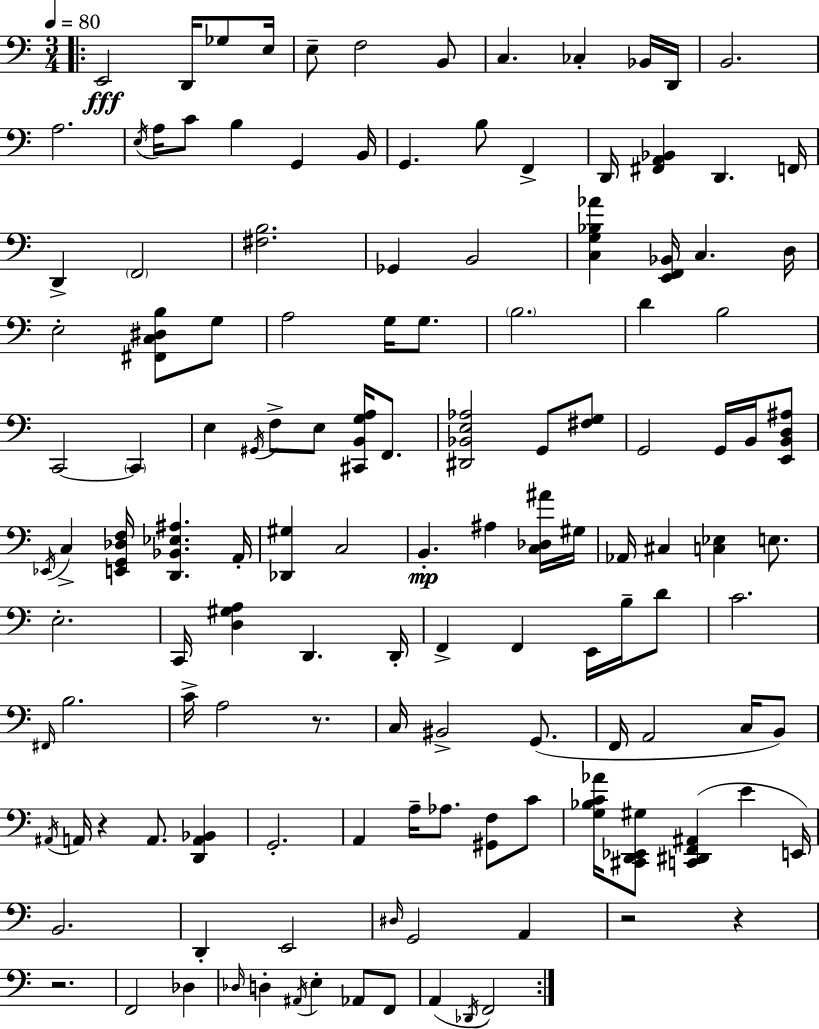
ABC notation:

X:1
T:
M:3/4
L:1/8
Q:1/4=80
K:C clef=bass
|: !fff!E,,4 D,,/2 _G, E,/2 | !tenuto!E, F,4 B,, | C,3 ._C,2 _B,,/2 D,,/2 | B,,6 |
A,6 | {/E,/2} A,/2 C B,2 G,,2 B,,/2 | G,,3 B, !accent!F,,2 | D,,/2 [^F,,A,,_B,,]2 D,,3 =F,,/2 |
!accent!D,,2 F,,4 | [^F,B,]6 | _G,,2 B,,4 | [C,G,_B,_A]2 [E,,F,,_B,,]/2 C,3 D,/2 |
.E,4 [^F,,C,^D,B,] G, | A,4 G,/2 G,3/2 | B,6 | D2 B,4 |
C,,4- C,,2 | E,2 {/^G,,/2} !accent!F, E, [^C,,B,,=G,A,]/2 F,,3/2 | [^D,,_B,,E,_A,]4 G,, [^F,G,] | G,,4 G,,/2 B,,/2 [E,,B,,D,^A,] |
{/_E,,/2} !accent!C,2 [=E,,G,,_D,F,]/2 [=D,,_B,,_E,^A,]3 .=A,,/2 | [_D,,^G,]2 C,4 | !mp!.B,,3 ^A,2 [C,_D,^A]/2 ^G,/2 | _A,,/2 ^C,2 [=C,_E,]2 =E,3/2 |
.E,6 | C,,/2 [D,^G,A,]2 D,,3 .D,,/2 | !accent!F,,2 F,,2 E,,/2 !tenuto!B,/2 D | C6 |
{^F,,/2} B,6 | !accent!C/2 A,4 z3/2 | C,/2 !accent!^B,,4 (G,,3/2 | F,,/2 A,,4 C,/2 B,,) |
{/^A,,/2} =A,,/2 z2 =A,,3/2 [D,,=A,,_B,,]2 | .G,,6 | A,,2 !tenuto!A,/2 _A,3/2 [^G,,F,] C | [G,_B,C_A]/2 [^C,,D,,_E,,^G,] ([=C,,^D,,F,,^A,,]2 =E2 =E,,/2) |
B,,6 | .D,,2 E,,4 | {^D,/2} G,,4 A,,2 | z4 z2 |
z6 | F,,4 _D,2 | {_D,/2} .=D,2 {/^A,,/2} .E,2 _A,, F,, | (A,,2 {/_D,,/2} F,,4) :|